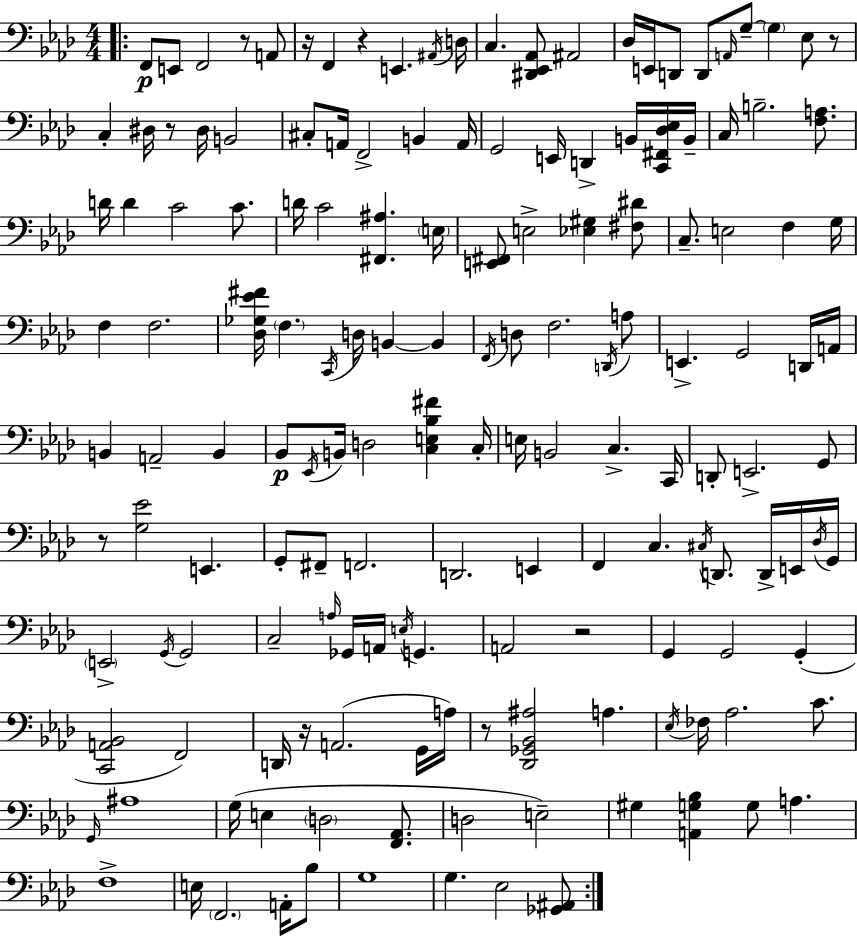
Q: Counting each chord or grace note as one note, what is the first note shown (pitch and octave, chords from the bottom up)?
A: F2